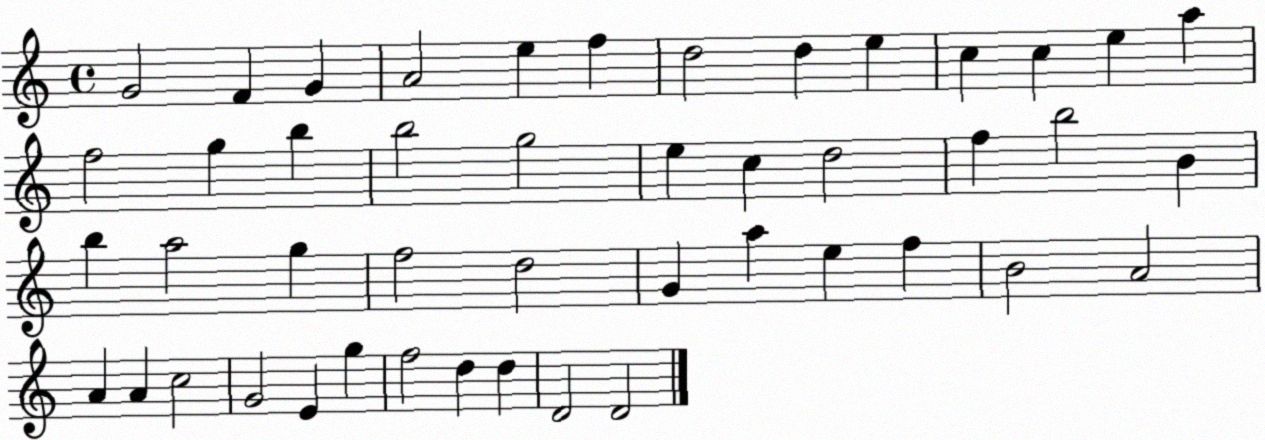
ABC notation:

X:1
T:
M:C
L:1/8
K:C
G4 F2 G2 | A4 e2 f2 | d4 d2 e2 | c2 c2 e2 a2 |
f4 g2 b2 | b4 g4 | e2 c2 d4 | f2 b4 B2 |
b2 a4 g2 | f4 d4 | G2 a2 e2 f2 | B4 A4 |
A2 A2 c4 | G4 E2 g2 | f4 d2 d2 | D4 D4 |]